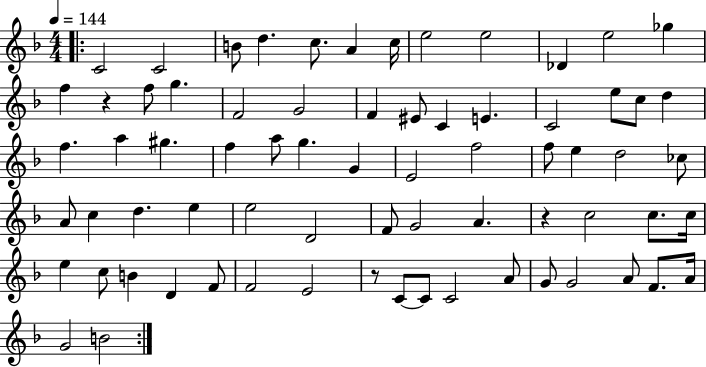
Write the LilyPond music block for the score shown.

{
  \clef treble
  \numericTimeSignature
  \time 4/4
  \key f \major
  \tempo 4 = 144
  \repeat volta 2 { \bar ".|:" c'2 c'2 | b'8 d''4. c''8. a'4 c''16 | e''2 e''2 | des'4 e''2 ges''4 | \break f''4 r4 f''8 g''4. | f'2 g'2 | f'4 eis'8 c'4 e'4. | c'2 e''8 c''8 d''4 | \break f''4. a''4 gis''4. | f''4 a''8 g''4. g'4 | e'2 f''2 | f''8 e''4 d''2 ces''8 | \break a'8 c''4 d''4. e''4 | e''2 d'2 | f'8 g'2 a'4. | r4 c''2 c''8. c''16 | \break e''4 c''8 b'4 d'4 f'8 | f'2 e'2 | r8 c'8~ c'8 c'2 a'8 | g'8 g'2 a'8 f'8. a'16 | \break g'2 b'2 | }
}